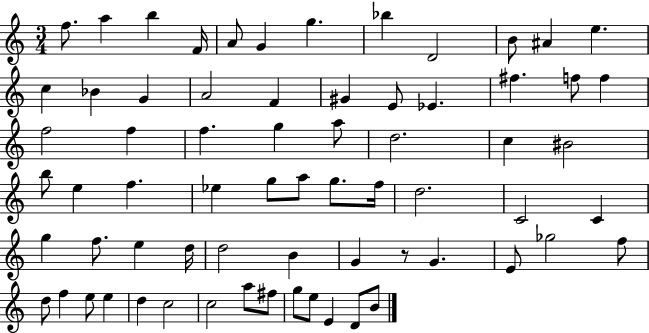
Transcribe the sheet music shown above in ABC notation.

X:1
T:
M:3/4
L:1/8
K:C
f3/2 a2 b2 F/2 | A G2 g3 | _b2 D4 | B ^A2 e3 |
c2 _B2 G2 | A4 F2 | ^G2 E _E3 | ^f3 =f =f2 |
f4 f2 | f3 g2 a | d6 | c2 ^B4 |
b e2 f3 | _e2 g a g3/2 f/2 | d6 | C4 C2 |
g2 f3/2 e2 d/2 | d4 B2 | G2 z G3 | E _g4 f |
d f2 e e2 | d2 c4 | c4 a ^f | g e E2 D B |]